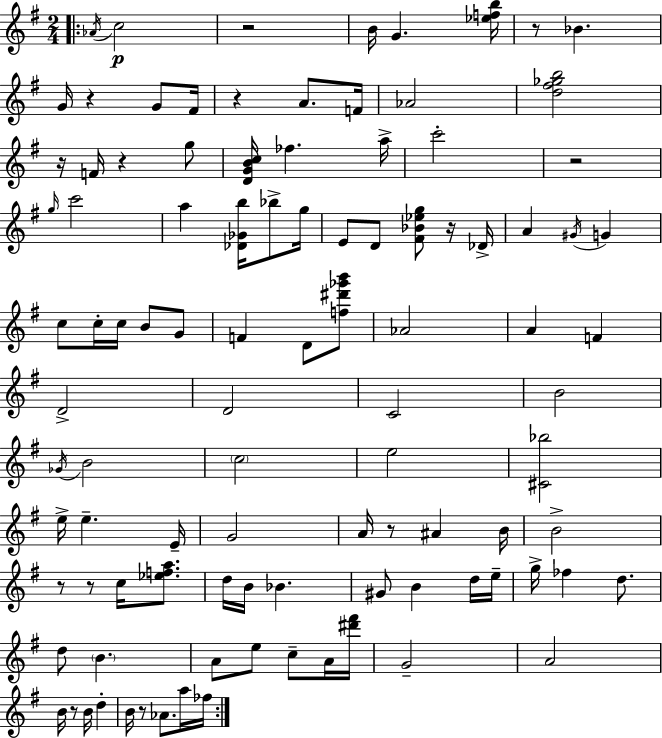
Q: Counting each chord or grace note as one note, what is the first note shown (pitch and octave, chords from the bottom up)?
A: Ab4